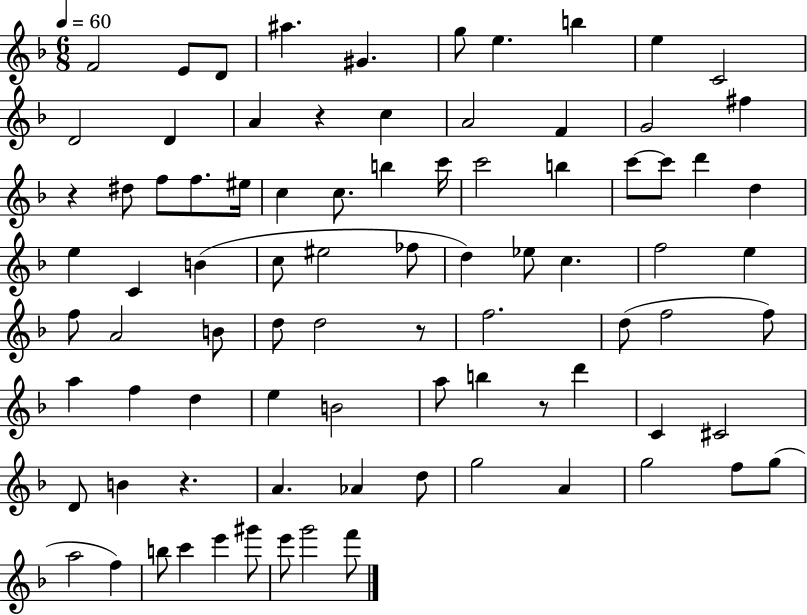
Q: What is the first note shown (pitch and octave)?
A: F4